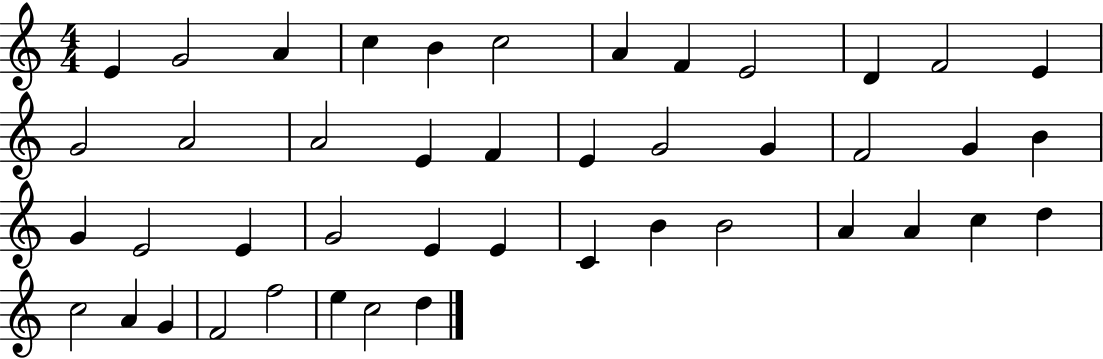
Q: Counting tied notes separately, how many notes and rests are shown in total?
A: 44